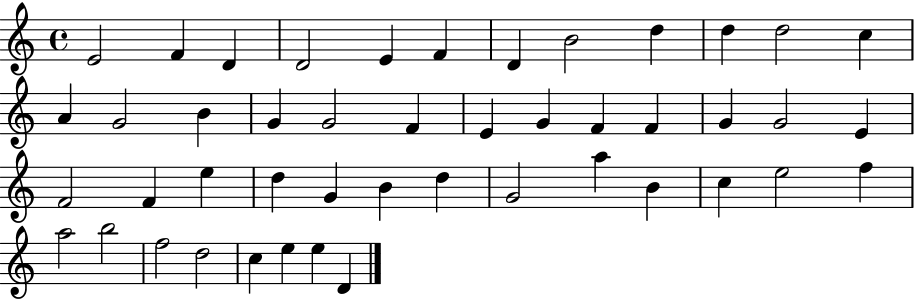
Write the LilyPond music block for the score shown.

{
  \clef treble
  \time 4/4
  \defaultTimeSignature
  \key c \major
  e'2 f'4 d'4 | d'2 e'4 f'4 | d'4 b'2 d''4 | d''4 d''2 c''4 | \break a'4 g'2 b'4 | g'4 g'2 f'4 | e'4 g'4 f'4 f'4 | g'4 g'2 e'4 | \break f'2 f'4 e''4 | d''4 g'4 b'4 d''4 | g'2 a''4 b'4 | c''4 e''2 f''4 | \break a''2 b''2 | f''2 d''2 | c''4 e''4 e''4 d'4 | \bar "|."
}